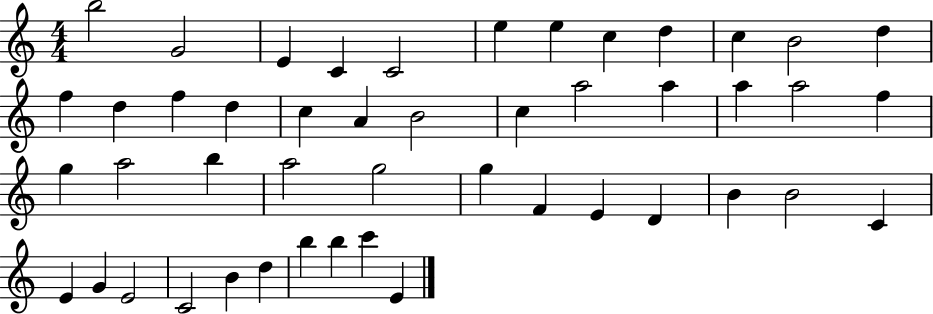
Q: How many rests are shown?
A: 0